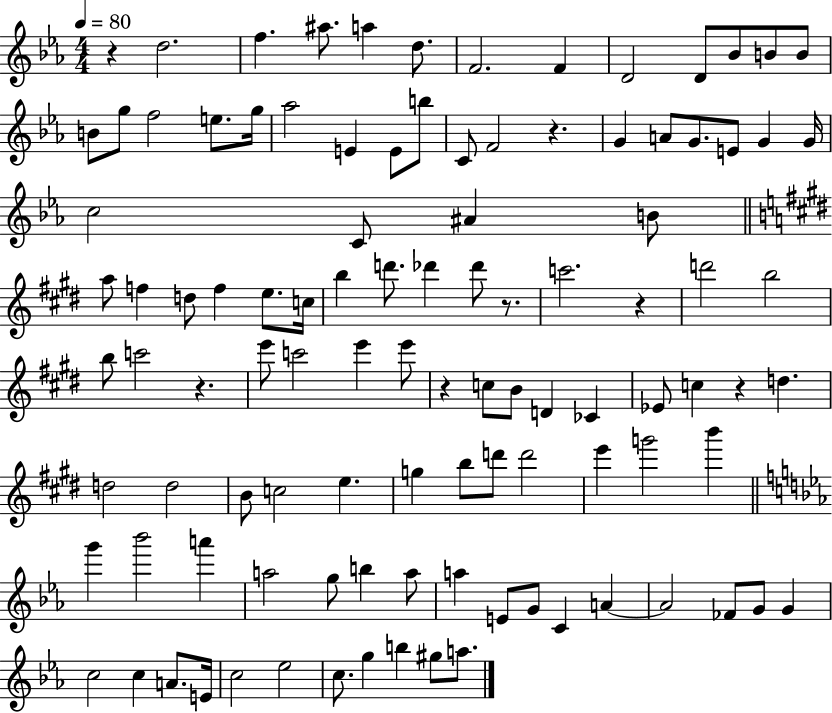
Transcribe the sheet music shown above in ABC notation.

X:1
T:
M:4/4
L:1/8
Q:1/4=80
K:Eb
z2 d6 | f3 ^a3/2 =a2 d3/2 | F6 F2 | D4 D B =B =B |
=B g f4 =e3/2 g/2 | a4 =E2 =E =b | C F4 z3 | G2 =A G3/2 =E G2 G/2 |
c4 C ^A2 =B ||
K:E
a =f2 =d =f2 e3/2 =c/2 | b2 =d'3/2 _d'2 _d' z3/2 | =c'6 z2 | =d'4 b4 |
b =c'4 z3 | e' =c'4 e'2 e' | z2 =c B =D2 _C2 | _E =c2 z2 =d3 |
=d4 =d4 | B =c4 e3 | =g2 b =d' =d'4 | e'2 =g'4 b'2 ||
K:Cm
g'2 b'4 =a'2 | =a4 g =b2 =a | =a2 =E G C2 =A2- | =A4 _F G G2 |
c4 c2 =A3/2 =E/2 | c4 e4 | c3/2 g2 =b2 ^g =a3/2 |]